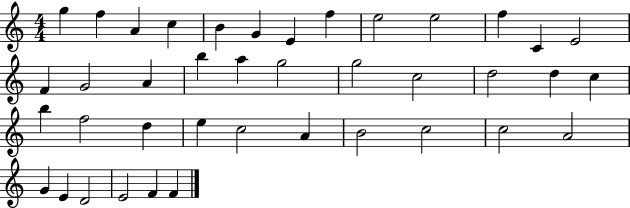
{
  \clef treble
  \numericTimeSignature
  \time 4/4
  \key c \major
  g''4 f''4 a'4 c''4 | b'4 g'4 e'4 f''4 | e''2 e''2 | f''4 c'4 e'2 | \break f'4 g'2 a'4 | b''4 a''4 g''2 | g''2 c''2 | d''2 d''4 c''4 | \break b''4 f''2 d''4 | e''4 c''2 a'4 | b'2 c''2 | c''2 a'2 | \break g'4 e'4 d'2 | e'2 f'4 f'4 | \bar "|."
}